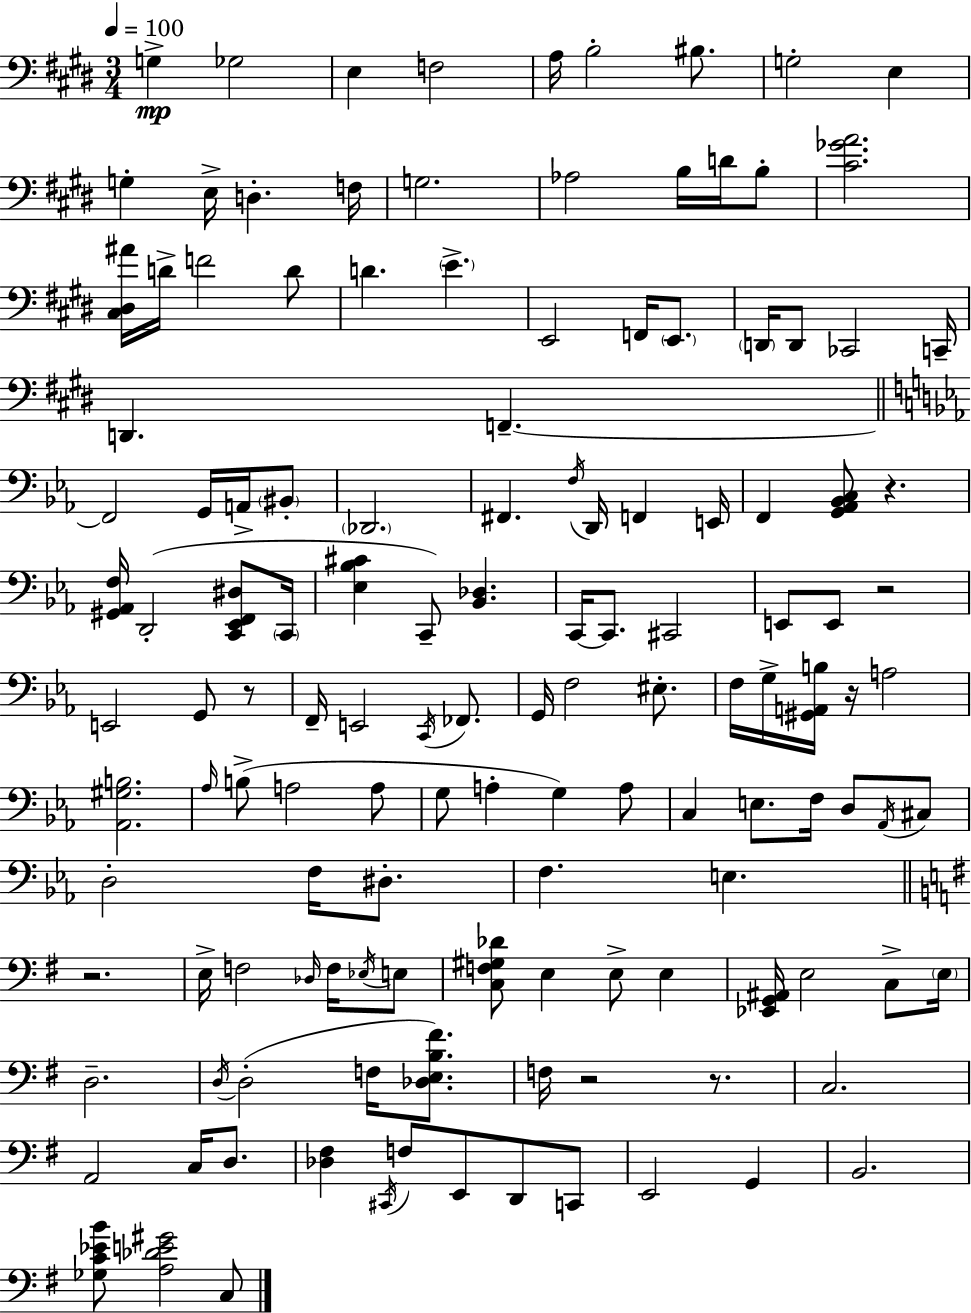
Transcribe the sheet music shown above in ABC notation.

X:1
T:
M:3/4
L:1/8
Q:1/4=100
K:E clef=bass
!mp!!accent!=G,2 _G,4 | E,2 =F,4 | A,/2 .B,4 ^B,3/2 | .=G,4 E,2 |
.=G,2 !accent!E,/2 .=D,3 =F,/2 | =G,6 | _A,4 B,/2 =D/2 .B, | [C_GA]6 |
[C,D,^A]/2 !accent!=D/2 =F4 =D | =D3 !accent!E3 | E,,4 =F,,/2 E,,3/2 | =D,,/2 =D,, _C,,4 !tenuto!=C,,/2 |
=D,,3 !tenuto!=F,,3- ||
K:Eb clef=bass
F,,4 G,,/2 !accent!=A,,/2 .^B,, | _D,,6 | ^F,,3 {/=F,/2} D,,/2 =F,,2 =E,,/2 | F,,2 [G,,A,,B,,C,] z3 |
[^G,,A,,F,]/2 (.D,,4 [C,,E,,F,,^D,] C,,/2 | [E,B,^C]2 !tenuto!=C,,) [B,,_D,]3 | C,,/2- C,,3/2 ^C,,4 | =E,, =E,, z4 |
=E,,4 G,, z | !tenuto!F,,/2 =E,,4 {/C,,/2} _F,,3/2 | G,,/2 F,4 .^E,3/2 | F,/2 !accent!G,/2 [^G,,=A,,=B,]/2 z/2 =A,4 |
[A,,^G,=B,]6 | {A,/2} (!accent!=B, =A,4 =A, | G, .=A,2 G,2) =A, | C,2 =E,3/2 F,/2 D, {/A,,/2} ^C, |
.D,4 F,/2 .^D,3/2 | F,3 =E,3 ||
K:G clef=bass
z6 | !accent!E,/2 =F,4 {_D,/2} =F,/2 {/_E,/2} =E, | [C,=F,^G,_D] E,2 !accent!E, E,2 | [_E,,G,,^A,,]/2 =E,4 !accent!C, =E,/2 |
!tenuto!D,6 | {/D,/2} (.D,4 =F,/2 [_D,E,B,^F]3/2) | =F,/2 z4 z3/2 | C,6 |
A,,4 C,/2 D,3/2 | [_D,F,]2 {/^C,,/2} =F, E,, =D,, =C,, | E,,4 G,,2 | B,,6 |
[_G,C_EB] [A,_D=E^G]4 C, |]